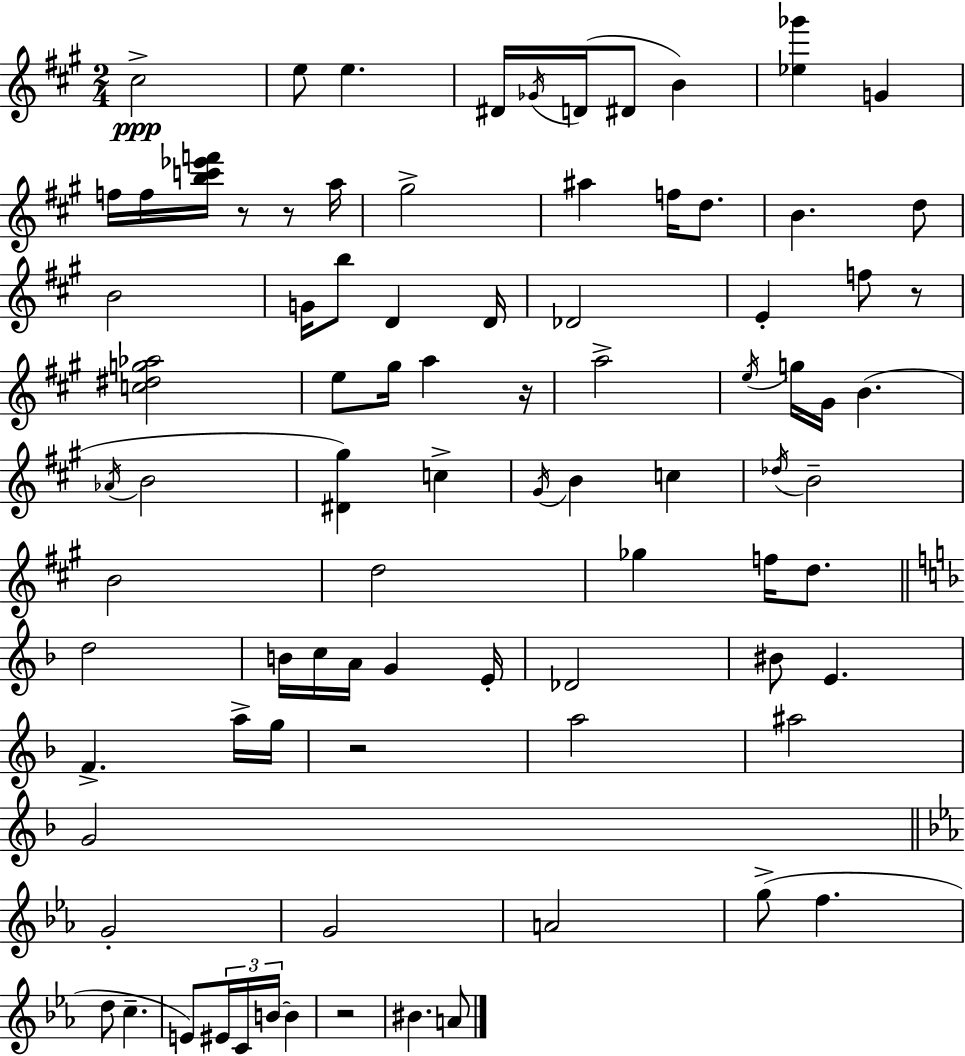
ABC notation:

X:1
T:
M:2/4
L:1/8
K:A
!ppp!!accent!c4 | e e3 | ^D/2 {/_G/2} (=D/2 ^D B2) | [_e_g']2 =G2 |
=f/2 =f/2 [b=c'_e'=f']/2 z z a/2 | !accent!g4 | ^a2 =f/2 d3/2 | B3 d |
B4 | =G/2 b D2 D/2 | _D4 | .E2 =f z |
[=c^d=g_a]4 | e g/2 a2 z/2 | !accent!a4 | {/e/2} =g/2 ^G/2 (B3 |
{/_A/2} B4 | [^Dg]2) !accent!=c2 | {/G/2} B2 =c2 | {/_d/2} !tenuto!B4 |
B4 | d4 | _g2 =f/2 d3/2 ||
K:F
d4 | =B/2 c/2 A/2 G2 .E/2 | _D4 | ^B E3 |
!accent!F3 !accent!a/2 g/2 | z4 | a4 | ^a4 |
G4 ||
K:Eb
.G4 | G4 | =A4 | (!accent!g f3 |
d !tenuto!c3 | =E) (3^E/2 C/2 =B/2- =B2 | z4 | ^B3 =A |]